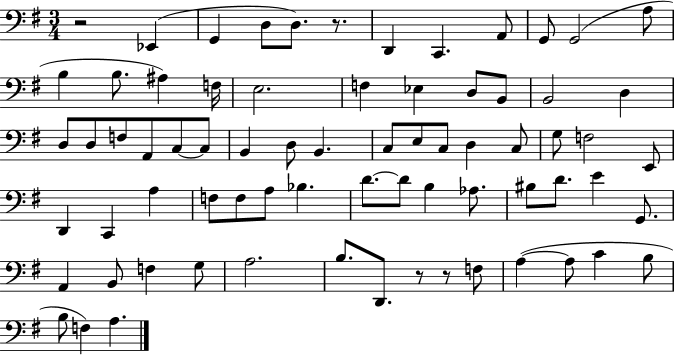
{
  \clef bass
  \numericTimeSignature
  \time 3/4
  \key g \major
  r2 ees,4( | g,4 d8 d8.) r8. | d,4 c,4. a,8 | g,8 g,2( a8 | \break b4 b8. ais4) f16 | e2. | f4 ees4 d8 b,8 | b,2 d4 | \break d8 d8 f8 a,8 c8~ c8 | b,4 d8 b,4. | c8 e8 c8 d4 c8 | g8 f2 e,8 | \break d,4 c,4 a4 | f8 f8 a8 bes4. | d'8.~ d'8 b4 aes8. | bis8 d'8. e'4 g,8. | \break a,4 b,8 f4 g8 | a2. | b8. d,8. r8 r8 f8 | a4~( a8 c'4 b8 | \break b8 f4) a4. | \bar "|."
}